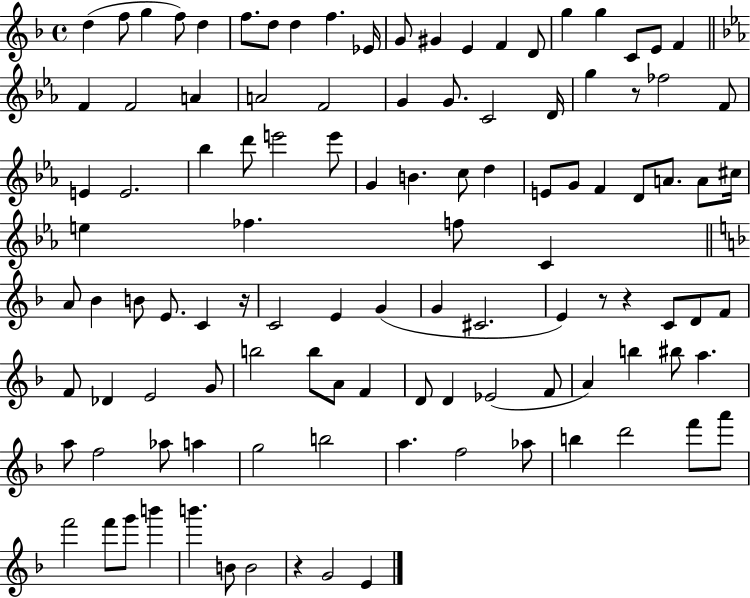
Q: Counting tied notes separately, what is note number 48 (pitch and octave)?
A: A4